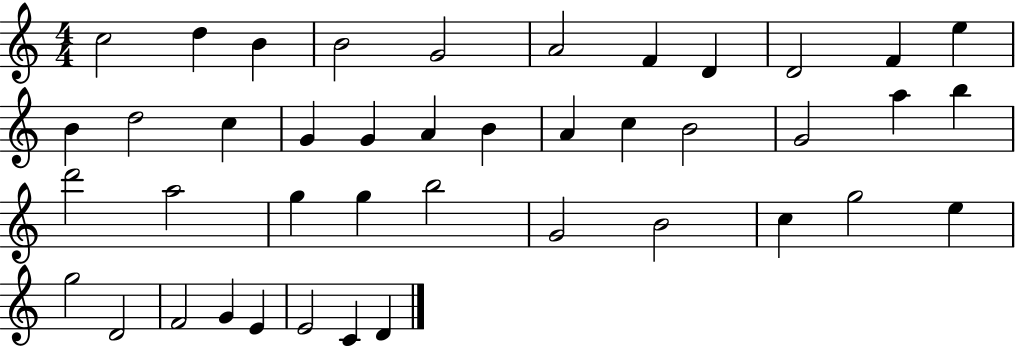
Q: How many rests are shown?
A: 0